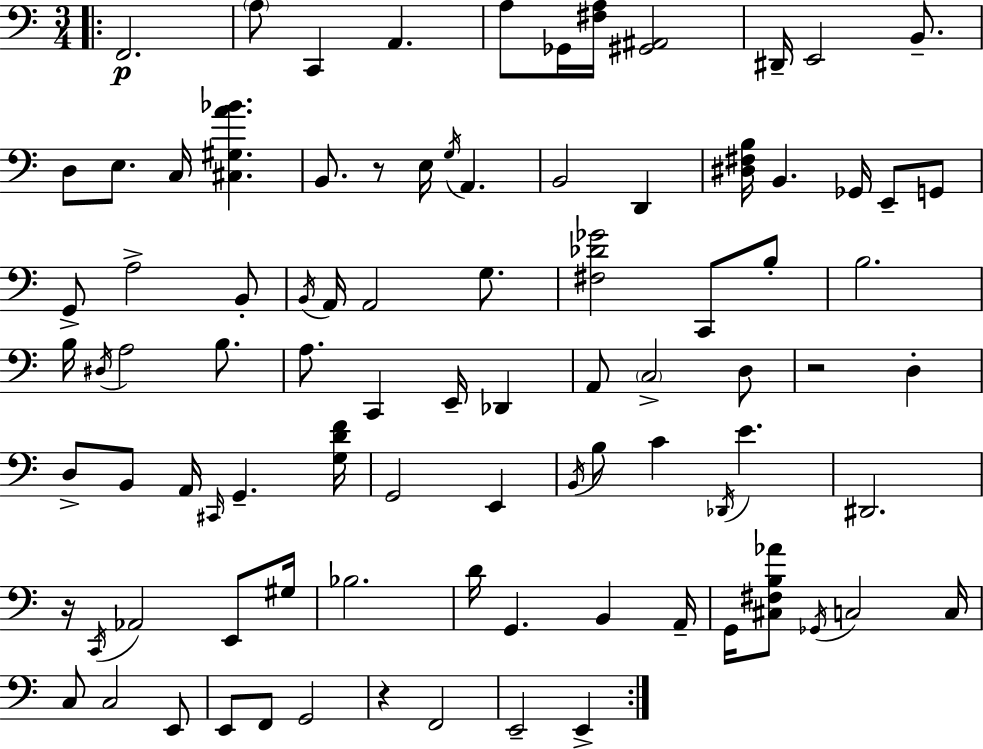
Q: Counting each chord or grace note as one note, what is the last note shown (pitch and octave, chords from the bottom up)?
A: E2